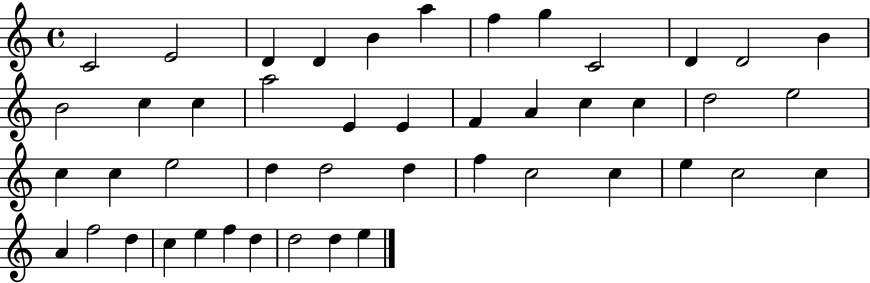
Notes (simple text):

C4/h E4/h D4/q D4/q B4/q A5/q F5/q G5/q C4/h D4/q D4/h B4/q B4/h C5/q C5/q A5/h E4/q E4/q F4/q A4/q C5/q C5/q D5/h E5/h C5/q C5/q E5/h D5/q D5/h D5/q F5/q C5/h C5/q E5/q C5/h C5/q A4/q F5/h D5/q C5/q E5/q F5/q D5/q D5/h D5/q E5/q